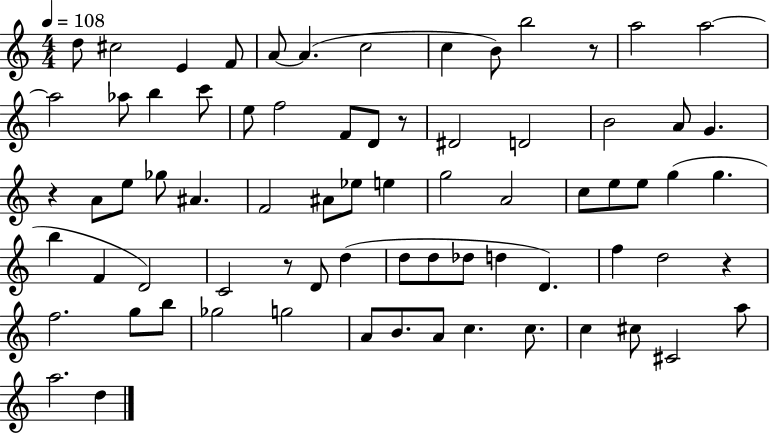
D5/e C#5/h E4/q F4/e A4/e A4/q. C5/h C5/q B4/e B5/h R/e A5/h A5/h A5/h Ab5/e B5/q C6/e E5/e F5/h F4/e D4/e R/e D#4/h D4/h B4/h A4/e G4/q. R/q A4/e E5/e Gb5/e A#4/q. F4/h A#4/e Eb5/e E5/q G5/h A4/h C5/e E5/e E5/e G5/q G5/q. B5/q F4/q D4/h C4/h R/e D4/e D5/q D5/e D5/e Db5/e D5/q D4/q. F5/q D5/h R/q F5/h. G5/e B5/e Gb5/h G5/h A4/e B4/e. A4/e C5/q. C5/e. C5/q C#5/e C#4/h A5/e A5/h. D5/q